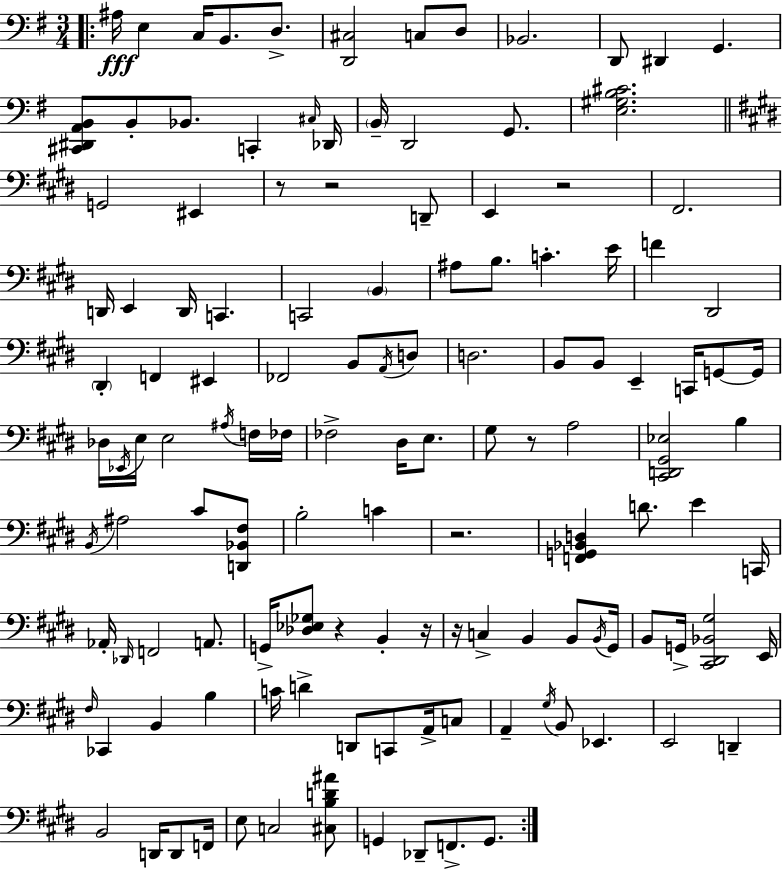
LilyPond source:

{
  \clef bass
  \numericTimeSignature
  \time 3/4
  \key g \major
  \repeat volta 2 { \bar ".|:" ais16\fff e4 c16 b,8. d8.-> | <d, cis>2 c8 d8 | bes,2. | d,8 dis,4 g,4. | \break <cis, dis, a, b,>8 b,8-. bes,8. c,4-. \grace { cis16 } des,16 | \parenthesize b,16-- d,2 g,8. | <e gis b cis'>2. | \bar "||" \break \key e \major g,2 eis,4 | r8 r2 d,8-- | e,4 r2 | fis,2. | \break d,16 e,4 d,16 c,4. | c,2 \parenthesize b,4 | ais8 b8. c'4.-. e'16 | f'4 dis,2 | \break \parenthesize dis,4-. f,4 eis,4 | fes,2 b,8 \acciaccatura { a,16 } d8 | d2. | b,8 b,8 e,4-- c,16 g,8~ g,16 | \break des16 \acciaccatura { ees,16 } e16 e2 \acciaccatura { ais16 } f16 fes16 | fes2-> dis16 e8. | gis8 r8 a2 | <cis, d, gis, ees>2 b4 | \break \acciaccatura { b,16 } ais2 cis'8 <d, bes, fis>8 | b2-. c'4 | r2. | <f, g, bes, d>4 d'8. e'4 c,16 | \break aes,16-. \grace { des,16 } f,2 a,8. | g,16-> <des ees ges>8 r4 b,4-. r16 | r16 c4-> b,4 b,8 \acciaccatura { b,16 } gis,16 | b,8 g,16-> <cis, dis, bes, gis>2 e,16 | \break \grace { fis16 } ces,4 b,4 b4 | c'16 d'4-> d,8 c,8 a,16-> c8 | a,4-- \acciaccatura { gis16 } b,8 ees,4. | e,2 d,4-- | \break b,2 d,16 d,8 f,16 | e8 c2 <cis b d' ais'>8 | g,4 des,8-- f,8.-> g,8. | }
}